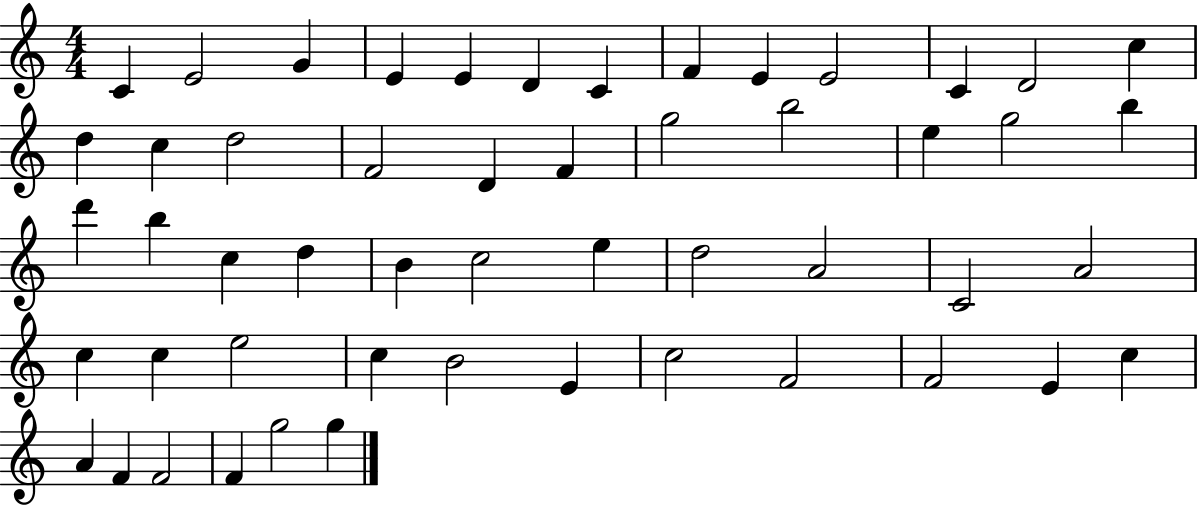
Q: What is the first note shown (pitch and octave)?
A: C4